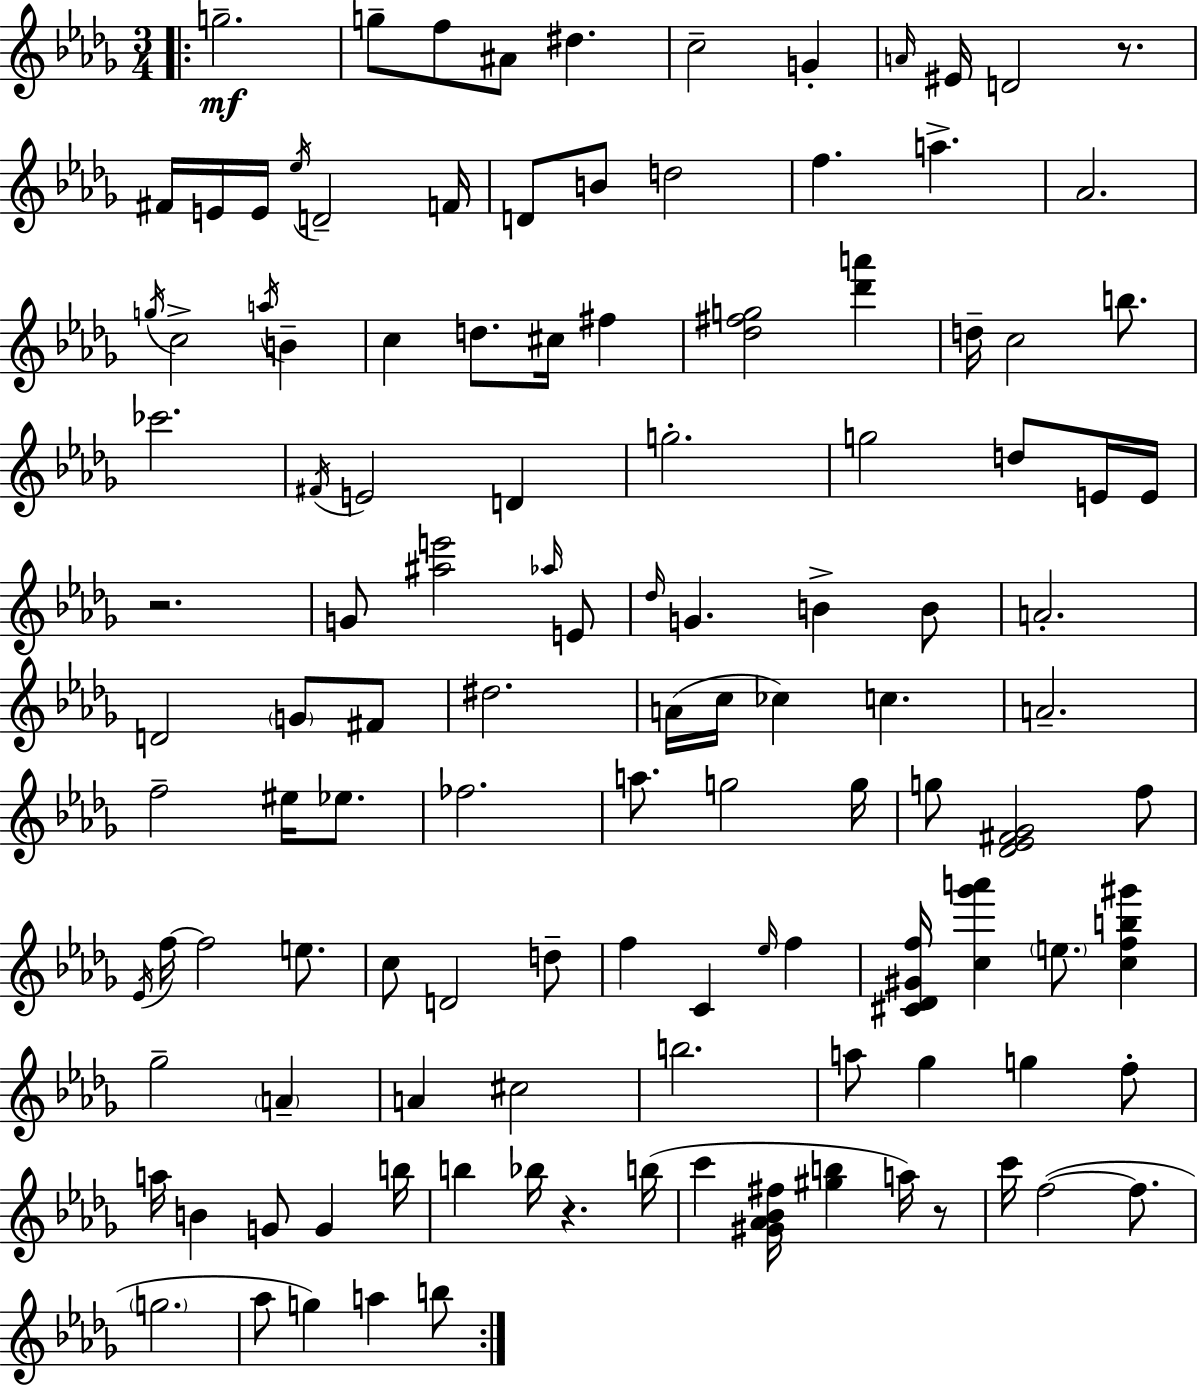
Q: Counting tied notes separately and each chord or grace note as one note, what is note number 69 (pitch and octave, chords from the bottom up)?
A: G5